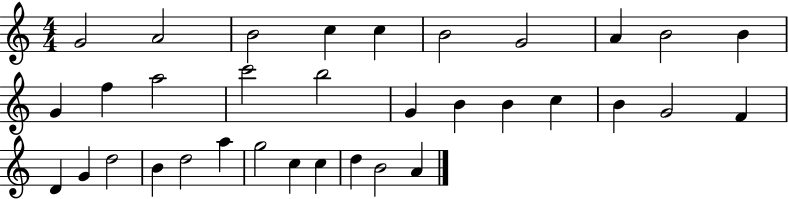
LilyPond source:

{
  \clef treble
  \numericTimeSignature
  \time 4/4
  \key c \major
  g'2 a'2 | b'2 c''4 c''4 | b'2 g'2 | a'4 b'2 b'4 | \break g'4 f''4 a''2 | c'''2 b''2 | g'4 b'4 b'4 c''4 | b'4 g'2 f'4 | \break d'4 g'4 d''2 | b'4 d''2 a''4 | g''2 c''4 c''4 | d''4 b'2 a'4 | \break \bar "|."
}